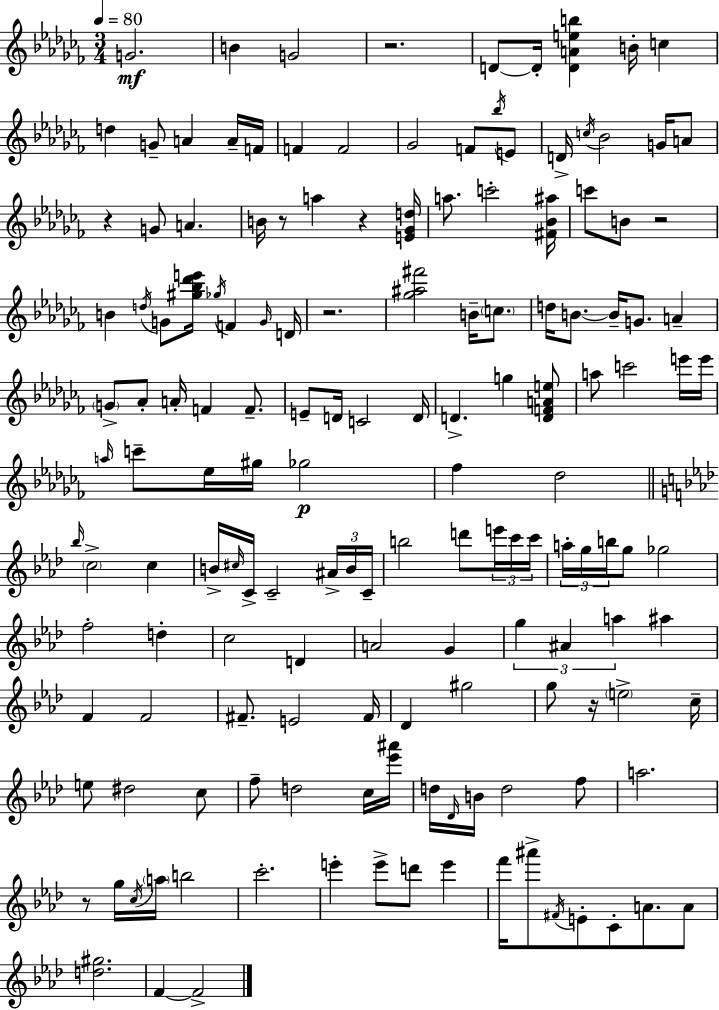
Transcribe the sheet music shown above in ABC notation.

X:1
T:
M:3/4
L:1/8
Q:1/4=80
K:Abm
!mf!=G6 | =B2 =G4 | z6 | =D- .=D/2 [=D=A=e=b]2 .=B/2 =c2 |
=d2 !tenuto!=G =A2 !tenuto!=A/2 =F/2 | =F2 =F4 | G4 =F {/b/2} =E | !accent!=D/2 {/=c/2} B4 =G/2 =A |
z2 =G =A3 | =B/2 z =a2 z2 [=EG=d]/2 | =a3/2 .=c'4 [^FB^a]/2 | =c' =B z4 |
=B2 {/=d/2} =G [^g_b_d'=e']/2 {/_g/2} =F2 {=G/2} =D/2 | z6 | [g^a^f']4 !tenuto!=B/2 =c3/2 | =d/2 =B3/2- !tenuto!=B/2 =G3/2 !tenuto!=A2 |
!accent!=G .A .=A/2 =F2 !tenuto!=F3/2 | !tenuto!=E =D/2 =C4 =D/2 | !accent!=D3 =g2 [=D=F=A=e] | =a =c'4 =e'/2 =e'/2 |
{=a/2} !tenuto!=c' e/2 ^g/2 !p!_g4 | f2 d4 ||
K:Ab
{b/2} !accent!c4 c2 | !accent!=B/2 {^c/2} !accent!=C/2 !tenuto!=C4 (3!accent!^A/2 =B/2 !tenuto!=C/2 | =b4 =d' (3=e'/2 c'/2 c'/2 | (3.=a/2 g/2 =b/2 g _g4 |
.f4 .=d2 | c4 =D2 | =A4 G2 | (3g2 ^A2 =a2 ^a2 |
F2 F4 | !tenuto!^F3/2 =E4 ^F/2 | D2 ^g4 | g z/2 !accent!=e4 !tenuto!c/2 |
=e ^d4 c | !tenuto!f =d4 c/2 [e'^a']/2 | =d/2 {_D/2} =B/2 =d4 f | =a6 |
z g/2 {/c/2} =a/2 =b4 | .c'6 | .=e'2 !accent!=e' =d' =e'2 | f'/2 !accent!^a' {/^F/2} .=E .C =A3/2 =A |
[=d^g]6 | F2- !accent!F4 |]